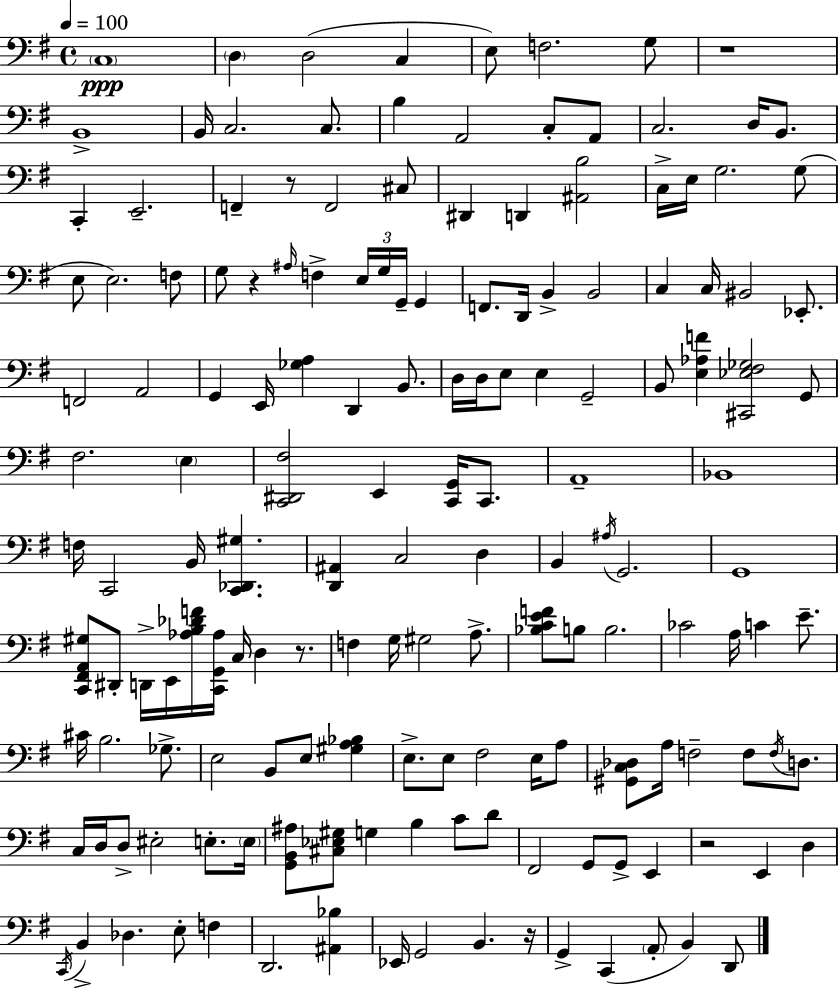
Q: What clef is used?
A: bass